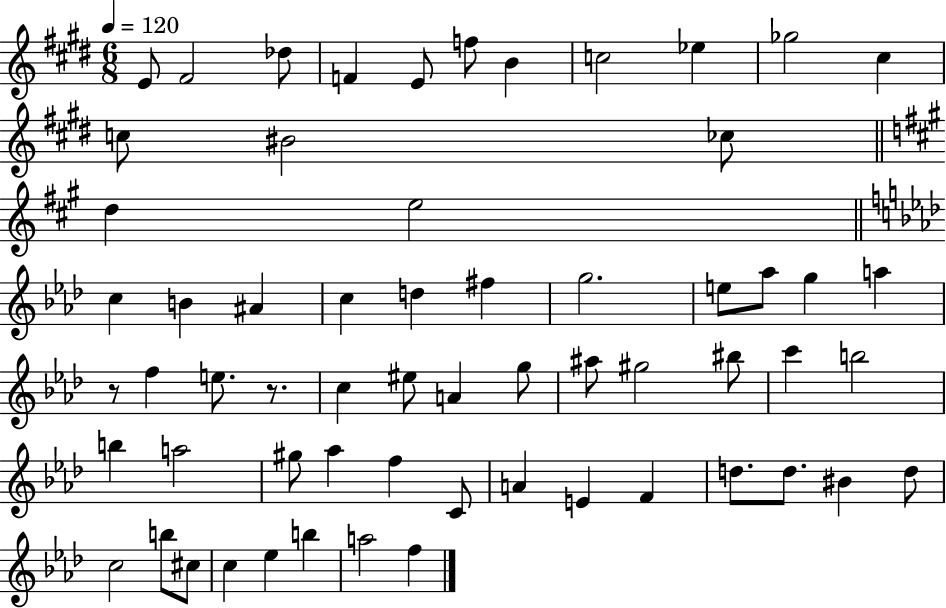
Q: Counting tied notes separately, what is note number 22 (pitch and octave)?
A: F#5